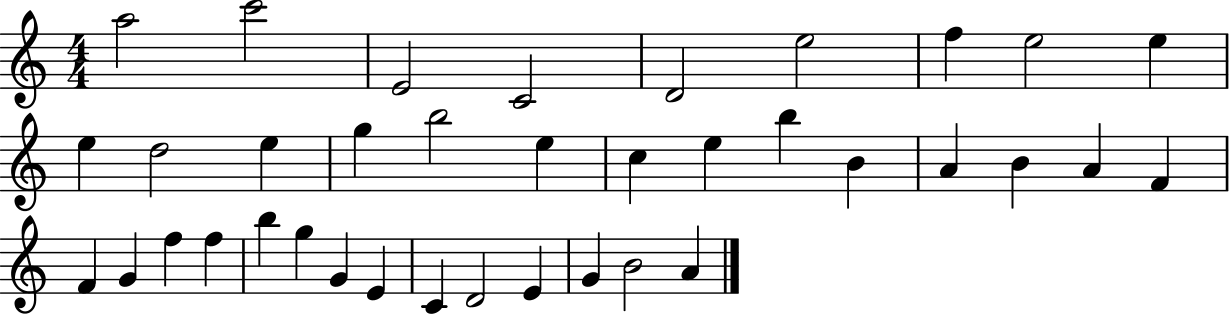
X:1
T:
M:4/4
L:1/8
K:C
a4 c'4 | E4 C4 | D4 e4 | f2 e4 e2 |
e2 d4 e2 | g2 b4 e2 | c2 e2 b2 B2 | A2 B2 A2 F2 |
F2 G2 f2 f2 | b2 g2 G2 E2 | C2 D4 E2 | G2 B4 A2 |]